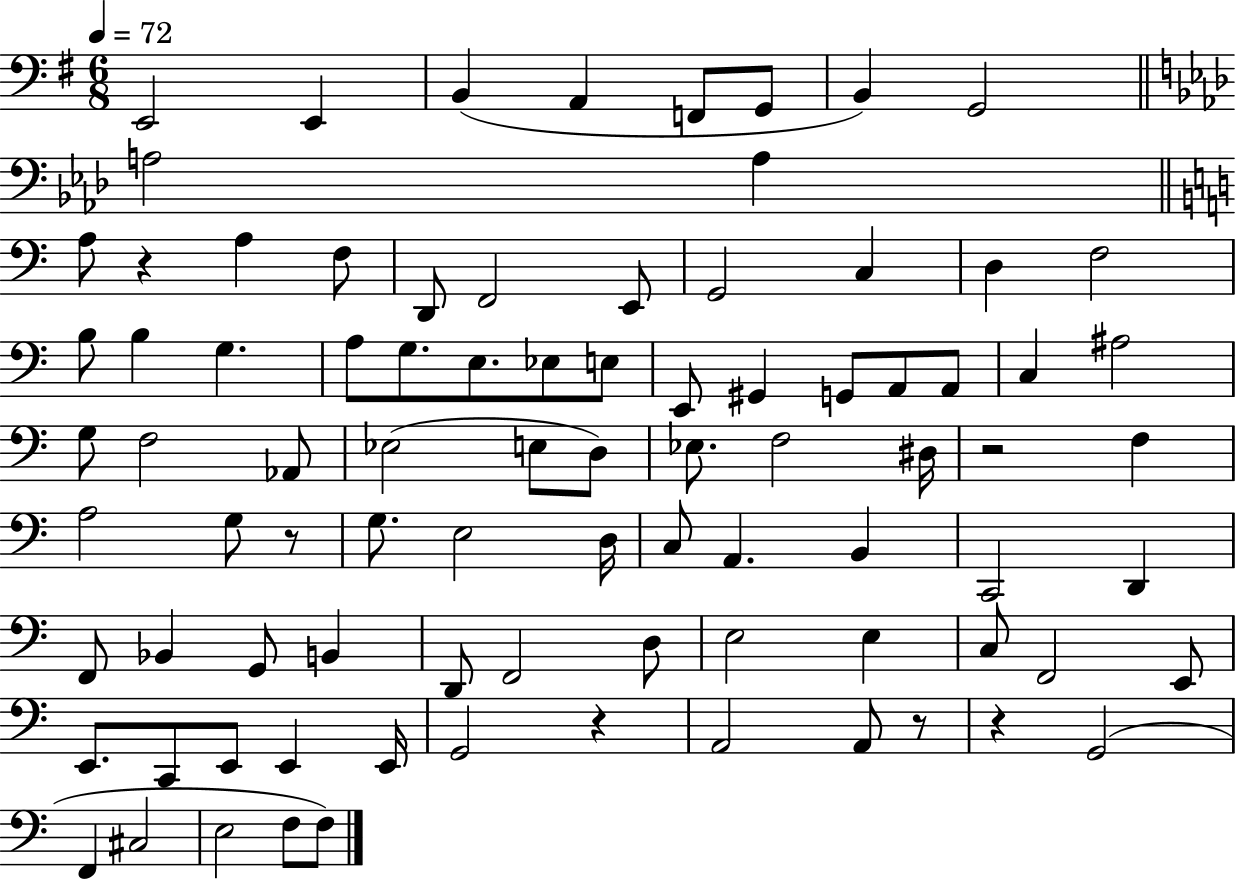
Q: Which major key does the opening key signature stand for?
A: G major